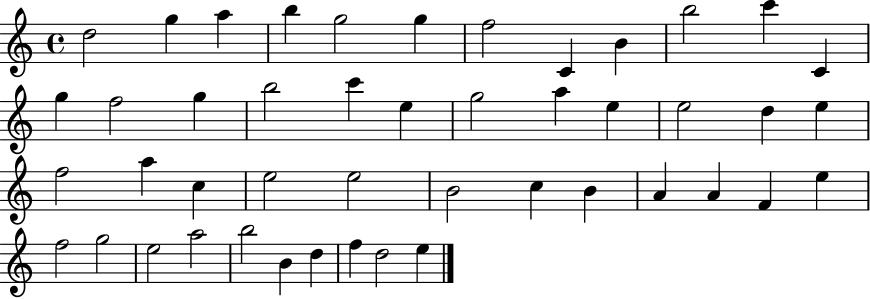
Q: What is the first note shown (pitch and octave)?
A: D5